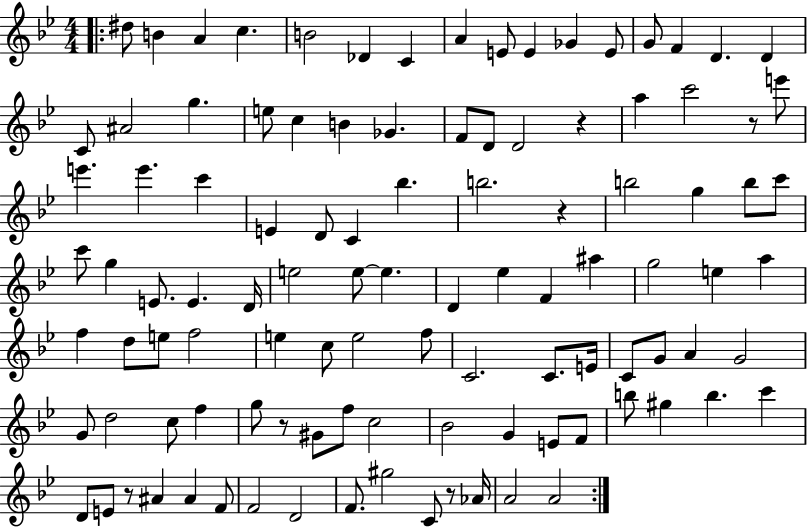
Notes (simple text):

D#5/e B4/q A4/q C5/q. B4/h Db4/q C4/q A4/q E4/e E4/q Gb4/q E4/e G4/e F4/q D4/q. D4/q C4/e A#4/h G5/q. E5/e C5/q B4/q Gb4/q. F4/e D4/e D4/h R/q A5/q C6/h R/e E6/e E6/q. E6/q. C6/q E4/q D4/e C4/q Bb5/q. B5/h. R/q B5/h G5/q B5/e C6/e C6/e G5/q E4/e. E4/q. D4/s E5/h E5/e E5/q. D4/q Eb5/q F4/q A#5/q G5/h E5/q A5/q F5/q D5/e E5/e F5/h E5/q C5/e E5/h F5/e C4/h. C4/e. E4/s C4/e G4/e A4/q G4/h G4/e D5/h C5/e F5/q G5/e R/e G#4/e F5/e C5/h Bb4/h G4/q E4/e F4/e B5/e G#5/q B5/q. C6/q D4/e E4/e R/e A#4/q A#4/q F4/e F4/h D4/h F4/e. G#5/h C4/e R/e Ab4/s A4/h A4/h